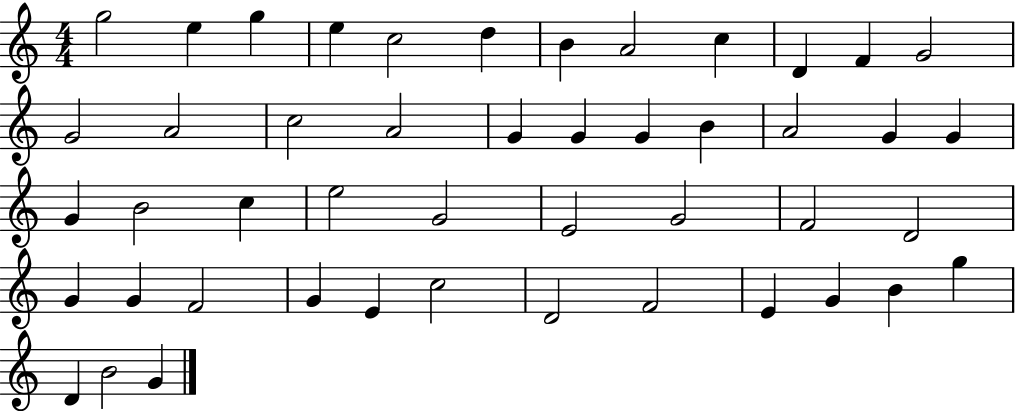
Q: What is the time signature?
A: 4/4